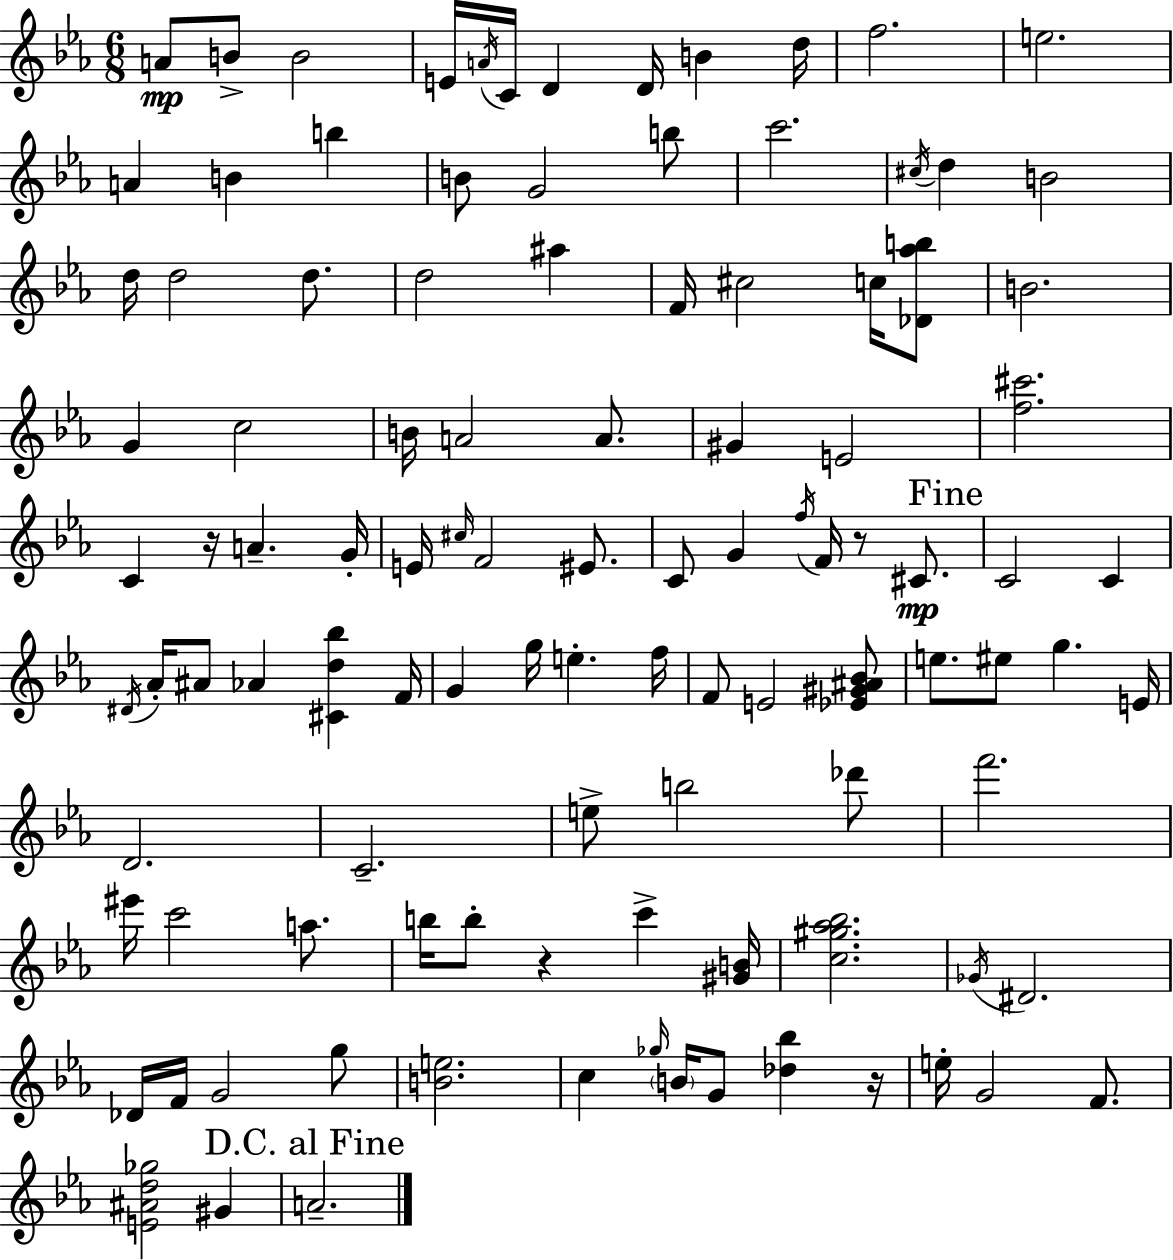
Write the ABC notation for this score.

X:1
T:
M:6/8
L:1/8
K:Eb
!mp!=A !accent!=B =B4 | =E/2 {/=A/2} C/2 D2 D/2 =B2 d/2 | f6 | =e6 |
=A2 =B2 =b2 | =B G4 =b | c'6 | {/^c/2} d2 =B4 |
d/2 d4 d3/2 | d4 ^a2 | F/2 ^c4 =c/2 [_Da=b] | =B6 |
G2 c4 | =B/2 =A4 =A3/2 | ^G2 =E4 | [f^c']6 |
C2 z/2 !tenuto!=A3 .G/2 | =E/2 {^c/2} F4 ^E3/2 | C G2 {/f/2} F/2 z !mp!^C3/2 "^Fine"| C4 C2 |
{/^D/2} .A/2 ^A _A2 [^C=db]2 F/2 | G2 g/2 .=e3 f/2 | F =E4 [_E^G^AB] | =e3/2 ^e g3 =E/2 |
D6 | !tenuto!C6 | !accent!=e =b4 _d' | f'6 |
^e'/2 c'4 =a3/2 | =b/2 .=b z2 !accent!c'2 [^G=B]/2 | [c^gab]6 | {/_G/2} ^D6 |
_D/2 F/2 G4 g | [=B=e]6 | c2 {_g/2} =B/2 =G [_d_b]2 z/2 | .=e/2 G4 F3/2 |
[=E^Ad_g]4 ^G2 | !tenuto!=A6 "^D.C. al Fine"|]